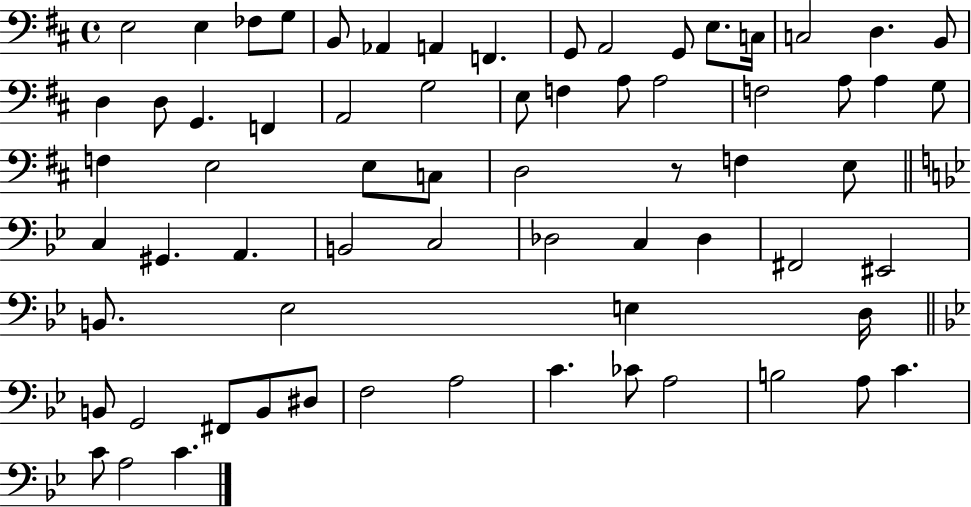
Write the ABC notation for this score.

X:1
T:
M:C
L:1/8
K:D clef=bass
E,4 E,2 _F, G, | B,, _A,,2 =A,,2 =F,,3 | G,, A,,4 G,, E,3/2 =C,/2 | =C,4 D,3 B,, |
D,2 D, G,,3 =F,,2 | A,,4 G,4 | E, =F,2 A, A,4 | =F,4 A, A,2 G, |
=F,2 E,4 E, =C, | D,4 z =F,2 E, ||
K:Gm clef=bass
C,2 ^G,,3 A,,3 | =B,,4 C,4 | _D,4 C,2 _D,2 | ^F,,4 ^E,,4 |
=B,,3/2 E,4 =E,2 D,/2 ||
K:Bb clef=bass
=B,, G,,4 ^F,, =B,, ^D, | F,4 A,4 | C3 _C A,4 | =B,4 A, C3 |
C A,4 C3 |]